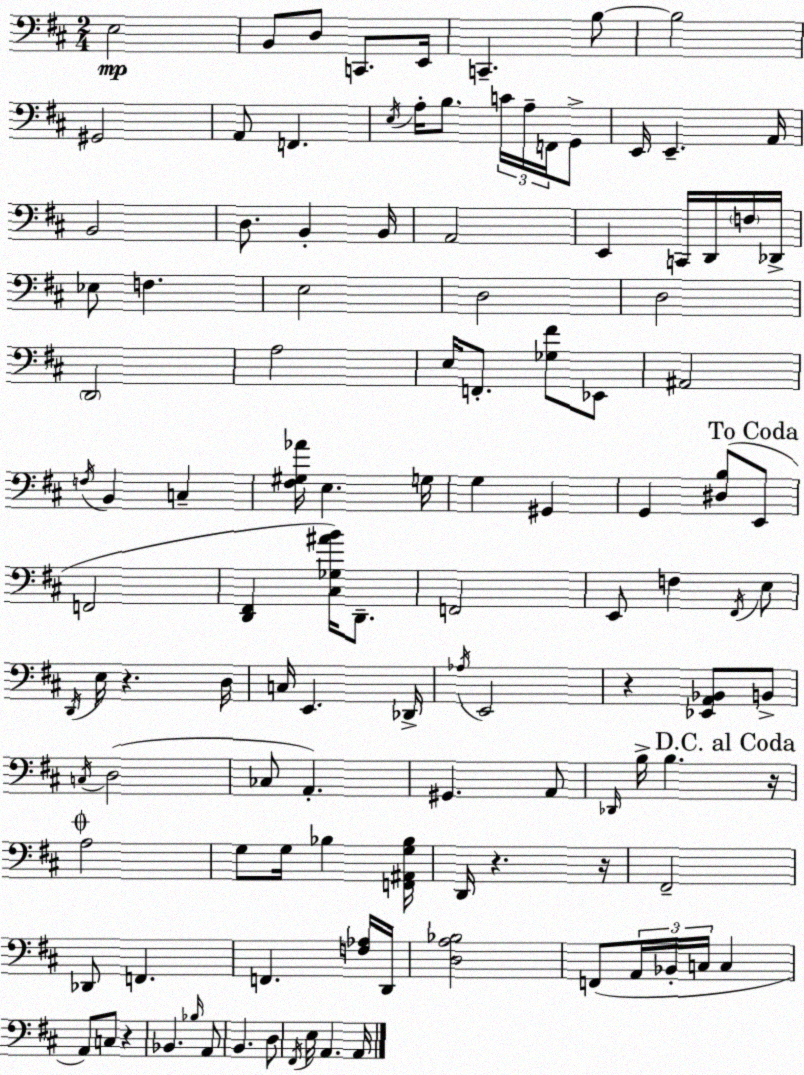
X:1
T:
M:2/4
L:1/8
K:D clef=bass
!mp!E,4 | B,, D, =C,,3/2 E,,/2 | !tenuto!=C,,3 B,- | B,4 |
^G,,4 | A,, =F,,3 | {/E,/2} .A,/2 B,3/2 (3=C/2 !tenuto!A,/2 =F,,/2 !accent!G,, | E,,/2 !tenuto!E,,3 A,,/2 |
B,,4 | D,3/2 .B,,2 B,,/2 | A,,4 | E,,2 =C,,/2 D,,/2 =F,/2 !accent!_D,,/2 |
_E, =F,3 | E,4 | D,4 | D,4 |
D,,4 | A,4 | E,/2 .=F,,3/2 [_G,^F] _E,, | ^A,,4 |
{/=F,/2} B,,2 !tenuto!=C,2 | [F,^G,_A]/2 E,3 =G,/2 | G,2 ^G,,2 | G,,2 ([^D,B,] E,, "^To Coda"|
=F,,4 | [D,,F,,]2 [C,_G,^AB]/2) !tenuto!D,,3/2 | =F,,4 | E,, =F,2 {/^F,,/2} E, |
{/D,,/2} E,/2 z3 D,/2 | =C,/2 E,,3 !accent!_D,,/2 | {/_A,/2} E,,4 | z2 [_E,,A,,_B,,] !accent!=B,, |
{/=C,/2} (D,4 | _C, .A,,3) | ^G,,3 A,, | {_D,,/2} !accent!B,/2 B,3 z/2 "^D.C. al Coda"|
!coda!A,4 | G, G,/2 _B,2 [=F,,^A,,G,_B,]/2 | D,,/2 z3 z/2 | !tenuto!F,,4 |
_D,, =F,,3 | =F,,3 [=F,_A,]/2 D,,/2 | [D,A,_B,]4 | (=F,, (3A,,/2 ._B,,/2 =C,/2 =C,2 |
A,,) =C, z2 | _B,,3 {_B,/2} A,, | B,,3 D, | {/F,,/2} E,/2 A,,3 A,,/2 |]